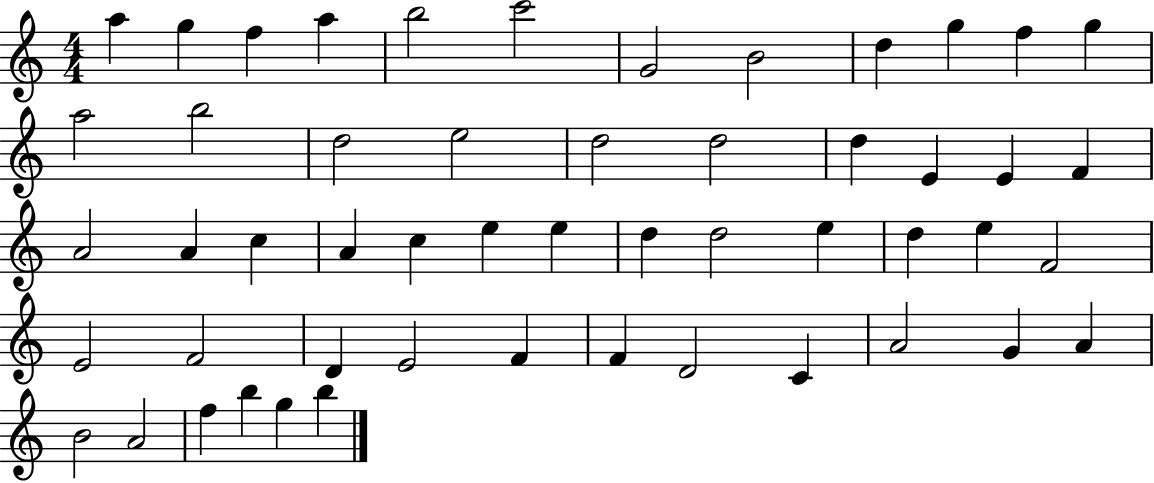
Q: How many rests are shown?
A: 0